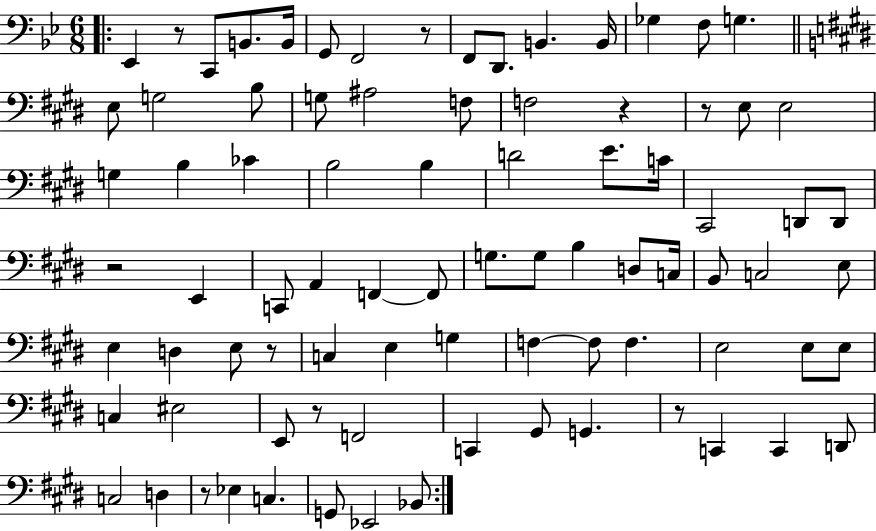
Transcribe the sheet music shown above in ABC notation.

X:1
T:
M:6/8
L:1/8
K:Bb clef=bass
|: E,,2 z C,, =B,,3/2 =B,,/2 | G,, F,,4 z | F,, D,,3/2 =B,,3 =B,,/2 | _G,2 F, =G,3 ||
K:E clef=bass
E, =G,4 B, | =G, ^A,4 =F, | =F,4 z2 | z E, E,4 |
=G,2 B,2 _C2 | B,4 B,2 | =D4 E3/2 =C/2 | C,,4 =D,, =D,, |
z4 E,,2 | =C,, A,,2 =F,,2- =F,, | =G,3/2 =G, B,2 =D, =C,/2 | B,, =C,4 E, |
E,2 =D,2 E, z | =C,2 E,2 =G,2 | =F,2- =F, =F,3 | E,4 E, E, |
=C,2 ^E,4 | E,, z =F,,4 | =C,,2 G,, =G,,3 | z =C,,2 =C,,2 =D,, |
=C,4 =D,2 | z _E,2 =C,3 | =G,, _E,,4 _B,, :|